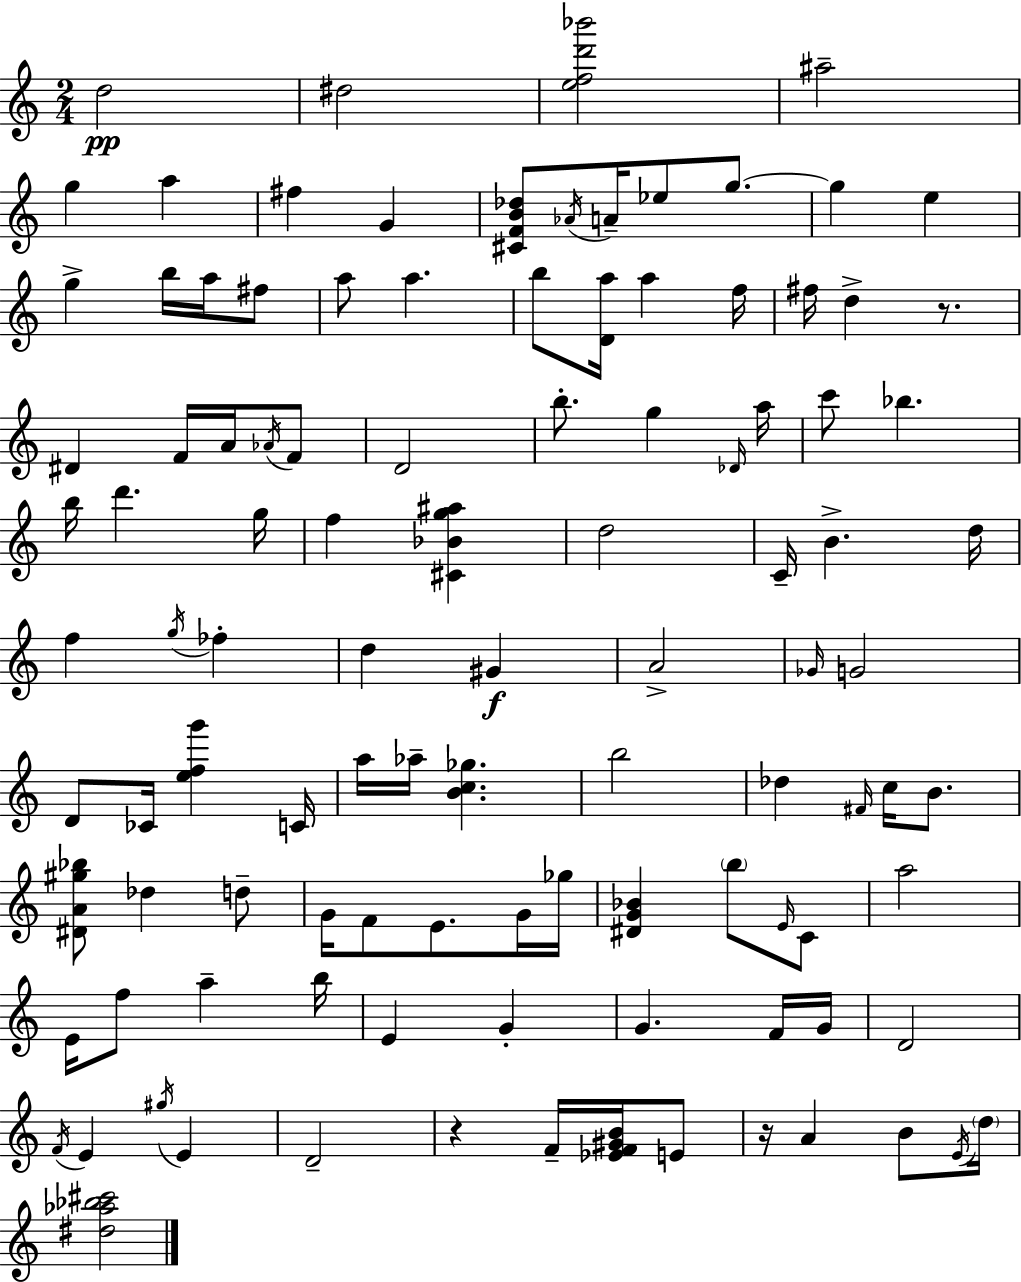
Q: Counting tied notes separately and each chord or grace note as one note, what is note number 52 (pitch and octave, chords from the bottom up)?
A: D5